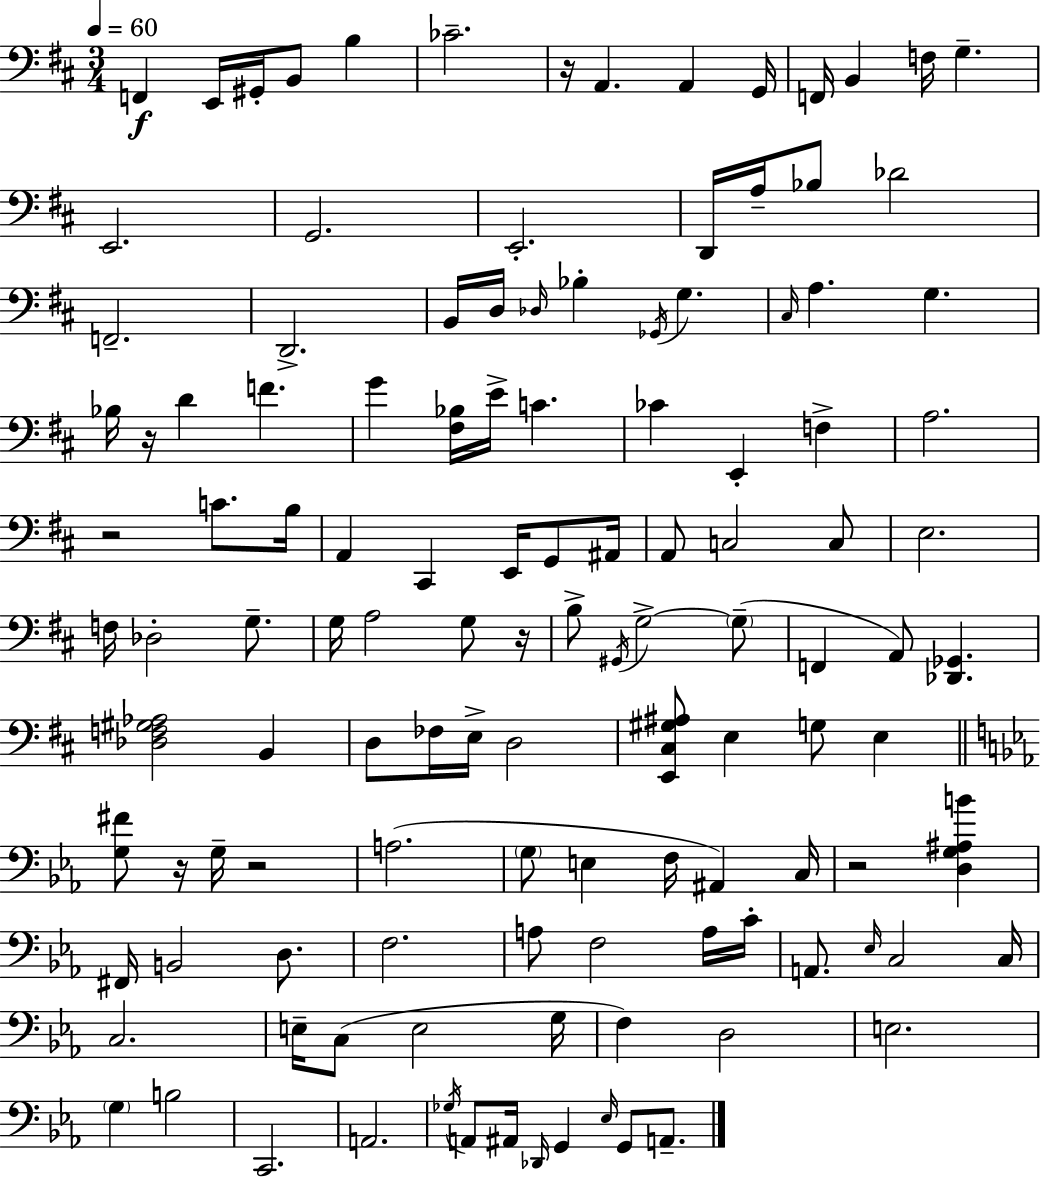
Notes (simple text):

F2/q E2/s G#2/s B2/e B3/q Cb4/h. R/s A2/q. A2/q G2/s F2/s B2/q F3/s G3/q. E2/h. G2/h. E2/h. D2/s A3/s Bb3/e Db4/h F2/h. D2/h. B2/s D3/s {Db3/s} Bb3/q {Gb2/s} G3/q. {C#3/s} A3/q. G3/q. Bb3/s R/s D4/q F4/q. G4/q [F#3,Bb3]/s E4/s C4/q. Cb4/q E2/q F3/q A3/h. R/h C4/e. B3/s A2/q C#2/q E2/s G2/e A#2/s A2/e C3/h C3/e E3/h. F3/s Db3/h G3/e. G3/s A3/h G3/e R/s B3/e {G#2/s} G3/h G3/e F2/q A2/e [Db2,Gb2]/q. [Db3,F3,G#3,Ab3]/h B2/q D3/e Fb3/s E3/s D3/h [E2,C#3,G#3,A#3]/e E3/q G3/e E3/q [G3,F#4]/e R/s G3/s R/h A3/h. G3/e E3/q F3/s A#2/q C3/s R/h [D3,G3,A#3,B4]/q F#2/s B2/h D3/e. F3/h. A3/e F3/h A3/s C4/s A2/e. {Eb3/s} C3/h C3/s C3/h. E3/s C3/e E3/h G3/s F3/q D3/h E3/h. G3/q B3/h C2/h. A2/h. {Gb3/s} A2/e A#2/s {Db2/s} G2/q {Eb3/s} G2/e A2/e.